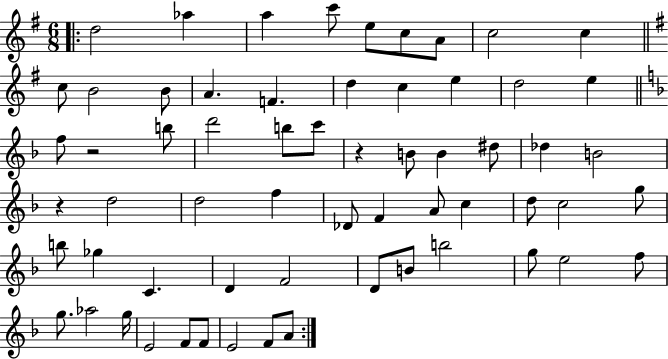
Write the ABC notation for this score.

X:1
T:
M:6/8
L:1/8
K:G
|: d4 _a2 | a2 c' e c A | c4 c2 ||
K:Em
c B4 B | A3 =F3 | d2 c2 e2 | d4 e2 ||
K:Dm
f z4 =b | d'4 =b c' | z2 =B =B2 ^d | _d2 =B4 |
z2 d4 | d4 f2 | _D F2 A c2 | d c4 g |
=b _g2 C3 | D2 F4 | D =B =b4 | g e4 f |
g3/2 _a4 g/2 | E4 F F | E4 F A :|